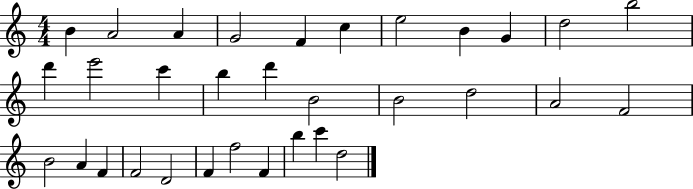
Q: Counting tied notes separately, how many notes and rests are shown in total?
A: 32